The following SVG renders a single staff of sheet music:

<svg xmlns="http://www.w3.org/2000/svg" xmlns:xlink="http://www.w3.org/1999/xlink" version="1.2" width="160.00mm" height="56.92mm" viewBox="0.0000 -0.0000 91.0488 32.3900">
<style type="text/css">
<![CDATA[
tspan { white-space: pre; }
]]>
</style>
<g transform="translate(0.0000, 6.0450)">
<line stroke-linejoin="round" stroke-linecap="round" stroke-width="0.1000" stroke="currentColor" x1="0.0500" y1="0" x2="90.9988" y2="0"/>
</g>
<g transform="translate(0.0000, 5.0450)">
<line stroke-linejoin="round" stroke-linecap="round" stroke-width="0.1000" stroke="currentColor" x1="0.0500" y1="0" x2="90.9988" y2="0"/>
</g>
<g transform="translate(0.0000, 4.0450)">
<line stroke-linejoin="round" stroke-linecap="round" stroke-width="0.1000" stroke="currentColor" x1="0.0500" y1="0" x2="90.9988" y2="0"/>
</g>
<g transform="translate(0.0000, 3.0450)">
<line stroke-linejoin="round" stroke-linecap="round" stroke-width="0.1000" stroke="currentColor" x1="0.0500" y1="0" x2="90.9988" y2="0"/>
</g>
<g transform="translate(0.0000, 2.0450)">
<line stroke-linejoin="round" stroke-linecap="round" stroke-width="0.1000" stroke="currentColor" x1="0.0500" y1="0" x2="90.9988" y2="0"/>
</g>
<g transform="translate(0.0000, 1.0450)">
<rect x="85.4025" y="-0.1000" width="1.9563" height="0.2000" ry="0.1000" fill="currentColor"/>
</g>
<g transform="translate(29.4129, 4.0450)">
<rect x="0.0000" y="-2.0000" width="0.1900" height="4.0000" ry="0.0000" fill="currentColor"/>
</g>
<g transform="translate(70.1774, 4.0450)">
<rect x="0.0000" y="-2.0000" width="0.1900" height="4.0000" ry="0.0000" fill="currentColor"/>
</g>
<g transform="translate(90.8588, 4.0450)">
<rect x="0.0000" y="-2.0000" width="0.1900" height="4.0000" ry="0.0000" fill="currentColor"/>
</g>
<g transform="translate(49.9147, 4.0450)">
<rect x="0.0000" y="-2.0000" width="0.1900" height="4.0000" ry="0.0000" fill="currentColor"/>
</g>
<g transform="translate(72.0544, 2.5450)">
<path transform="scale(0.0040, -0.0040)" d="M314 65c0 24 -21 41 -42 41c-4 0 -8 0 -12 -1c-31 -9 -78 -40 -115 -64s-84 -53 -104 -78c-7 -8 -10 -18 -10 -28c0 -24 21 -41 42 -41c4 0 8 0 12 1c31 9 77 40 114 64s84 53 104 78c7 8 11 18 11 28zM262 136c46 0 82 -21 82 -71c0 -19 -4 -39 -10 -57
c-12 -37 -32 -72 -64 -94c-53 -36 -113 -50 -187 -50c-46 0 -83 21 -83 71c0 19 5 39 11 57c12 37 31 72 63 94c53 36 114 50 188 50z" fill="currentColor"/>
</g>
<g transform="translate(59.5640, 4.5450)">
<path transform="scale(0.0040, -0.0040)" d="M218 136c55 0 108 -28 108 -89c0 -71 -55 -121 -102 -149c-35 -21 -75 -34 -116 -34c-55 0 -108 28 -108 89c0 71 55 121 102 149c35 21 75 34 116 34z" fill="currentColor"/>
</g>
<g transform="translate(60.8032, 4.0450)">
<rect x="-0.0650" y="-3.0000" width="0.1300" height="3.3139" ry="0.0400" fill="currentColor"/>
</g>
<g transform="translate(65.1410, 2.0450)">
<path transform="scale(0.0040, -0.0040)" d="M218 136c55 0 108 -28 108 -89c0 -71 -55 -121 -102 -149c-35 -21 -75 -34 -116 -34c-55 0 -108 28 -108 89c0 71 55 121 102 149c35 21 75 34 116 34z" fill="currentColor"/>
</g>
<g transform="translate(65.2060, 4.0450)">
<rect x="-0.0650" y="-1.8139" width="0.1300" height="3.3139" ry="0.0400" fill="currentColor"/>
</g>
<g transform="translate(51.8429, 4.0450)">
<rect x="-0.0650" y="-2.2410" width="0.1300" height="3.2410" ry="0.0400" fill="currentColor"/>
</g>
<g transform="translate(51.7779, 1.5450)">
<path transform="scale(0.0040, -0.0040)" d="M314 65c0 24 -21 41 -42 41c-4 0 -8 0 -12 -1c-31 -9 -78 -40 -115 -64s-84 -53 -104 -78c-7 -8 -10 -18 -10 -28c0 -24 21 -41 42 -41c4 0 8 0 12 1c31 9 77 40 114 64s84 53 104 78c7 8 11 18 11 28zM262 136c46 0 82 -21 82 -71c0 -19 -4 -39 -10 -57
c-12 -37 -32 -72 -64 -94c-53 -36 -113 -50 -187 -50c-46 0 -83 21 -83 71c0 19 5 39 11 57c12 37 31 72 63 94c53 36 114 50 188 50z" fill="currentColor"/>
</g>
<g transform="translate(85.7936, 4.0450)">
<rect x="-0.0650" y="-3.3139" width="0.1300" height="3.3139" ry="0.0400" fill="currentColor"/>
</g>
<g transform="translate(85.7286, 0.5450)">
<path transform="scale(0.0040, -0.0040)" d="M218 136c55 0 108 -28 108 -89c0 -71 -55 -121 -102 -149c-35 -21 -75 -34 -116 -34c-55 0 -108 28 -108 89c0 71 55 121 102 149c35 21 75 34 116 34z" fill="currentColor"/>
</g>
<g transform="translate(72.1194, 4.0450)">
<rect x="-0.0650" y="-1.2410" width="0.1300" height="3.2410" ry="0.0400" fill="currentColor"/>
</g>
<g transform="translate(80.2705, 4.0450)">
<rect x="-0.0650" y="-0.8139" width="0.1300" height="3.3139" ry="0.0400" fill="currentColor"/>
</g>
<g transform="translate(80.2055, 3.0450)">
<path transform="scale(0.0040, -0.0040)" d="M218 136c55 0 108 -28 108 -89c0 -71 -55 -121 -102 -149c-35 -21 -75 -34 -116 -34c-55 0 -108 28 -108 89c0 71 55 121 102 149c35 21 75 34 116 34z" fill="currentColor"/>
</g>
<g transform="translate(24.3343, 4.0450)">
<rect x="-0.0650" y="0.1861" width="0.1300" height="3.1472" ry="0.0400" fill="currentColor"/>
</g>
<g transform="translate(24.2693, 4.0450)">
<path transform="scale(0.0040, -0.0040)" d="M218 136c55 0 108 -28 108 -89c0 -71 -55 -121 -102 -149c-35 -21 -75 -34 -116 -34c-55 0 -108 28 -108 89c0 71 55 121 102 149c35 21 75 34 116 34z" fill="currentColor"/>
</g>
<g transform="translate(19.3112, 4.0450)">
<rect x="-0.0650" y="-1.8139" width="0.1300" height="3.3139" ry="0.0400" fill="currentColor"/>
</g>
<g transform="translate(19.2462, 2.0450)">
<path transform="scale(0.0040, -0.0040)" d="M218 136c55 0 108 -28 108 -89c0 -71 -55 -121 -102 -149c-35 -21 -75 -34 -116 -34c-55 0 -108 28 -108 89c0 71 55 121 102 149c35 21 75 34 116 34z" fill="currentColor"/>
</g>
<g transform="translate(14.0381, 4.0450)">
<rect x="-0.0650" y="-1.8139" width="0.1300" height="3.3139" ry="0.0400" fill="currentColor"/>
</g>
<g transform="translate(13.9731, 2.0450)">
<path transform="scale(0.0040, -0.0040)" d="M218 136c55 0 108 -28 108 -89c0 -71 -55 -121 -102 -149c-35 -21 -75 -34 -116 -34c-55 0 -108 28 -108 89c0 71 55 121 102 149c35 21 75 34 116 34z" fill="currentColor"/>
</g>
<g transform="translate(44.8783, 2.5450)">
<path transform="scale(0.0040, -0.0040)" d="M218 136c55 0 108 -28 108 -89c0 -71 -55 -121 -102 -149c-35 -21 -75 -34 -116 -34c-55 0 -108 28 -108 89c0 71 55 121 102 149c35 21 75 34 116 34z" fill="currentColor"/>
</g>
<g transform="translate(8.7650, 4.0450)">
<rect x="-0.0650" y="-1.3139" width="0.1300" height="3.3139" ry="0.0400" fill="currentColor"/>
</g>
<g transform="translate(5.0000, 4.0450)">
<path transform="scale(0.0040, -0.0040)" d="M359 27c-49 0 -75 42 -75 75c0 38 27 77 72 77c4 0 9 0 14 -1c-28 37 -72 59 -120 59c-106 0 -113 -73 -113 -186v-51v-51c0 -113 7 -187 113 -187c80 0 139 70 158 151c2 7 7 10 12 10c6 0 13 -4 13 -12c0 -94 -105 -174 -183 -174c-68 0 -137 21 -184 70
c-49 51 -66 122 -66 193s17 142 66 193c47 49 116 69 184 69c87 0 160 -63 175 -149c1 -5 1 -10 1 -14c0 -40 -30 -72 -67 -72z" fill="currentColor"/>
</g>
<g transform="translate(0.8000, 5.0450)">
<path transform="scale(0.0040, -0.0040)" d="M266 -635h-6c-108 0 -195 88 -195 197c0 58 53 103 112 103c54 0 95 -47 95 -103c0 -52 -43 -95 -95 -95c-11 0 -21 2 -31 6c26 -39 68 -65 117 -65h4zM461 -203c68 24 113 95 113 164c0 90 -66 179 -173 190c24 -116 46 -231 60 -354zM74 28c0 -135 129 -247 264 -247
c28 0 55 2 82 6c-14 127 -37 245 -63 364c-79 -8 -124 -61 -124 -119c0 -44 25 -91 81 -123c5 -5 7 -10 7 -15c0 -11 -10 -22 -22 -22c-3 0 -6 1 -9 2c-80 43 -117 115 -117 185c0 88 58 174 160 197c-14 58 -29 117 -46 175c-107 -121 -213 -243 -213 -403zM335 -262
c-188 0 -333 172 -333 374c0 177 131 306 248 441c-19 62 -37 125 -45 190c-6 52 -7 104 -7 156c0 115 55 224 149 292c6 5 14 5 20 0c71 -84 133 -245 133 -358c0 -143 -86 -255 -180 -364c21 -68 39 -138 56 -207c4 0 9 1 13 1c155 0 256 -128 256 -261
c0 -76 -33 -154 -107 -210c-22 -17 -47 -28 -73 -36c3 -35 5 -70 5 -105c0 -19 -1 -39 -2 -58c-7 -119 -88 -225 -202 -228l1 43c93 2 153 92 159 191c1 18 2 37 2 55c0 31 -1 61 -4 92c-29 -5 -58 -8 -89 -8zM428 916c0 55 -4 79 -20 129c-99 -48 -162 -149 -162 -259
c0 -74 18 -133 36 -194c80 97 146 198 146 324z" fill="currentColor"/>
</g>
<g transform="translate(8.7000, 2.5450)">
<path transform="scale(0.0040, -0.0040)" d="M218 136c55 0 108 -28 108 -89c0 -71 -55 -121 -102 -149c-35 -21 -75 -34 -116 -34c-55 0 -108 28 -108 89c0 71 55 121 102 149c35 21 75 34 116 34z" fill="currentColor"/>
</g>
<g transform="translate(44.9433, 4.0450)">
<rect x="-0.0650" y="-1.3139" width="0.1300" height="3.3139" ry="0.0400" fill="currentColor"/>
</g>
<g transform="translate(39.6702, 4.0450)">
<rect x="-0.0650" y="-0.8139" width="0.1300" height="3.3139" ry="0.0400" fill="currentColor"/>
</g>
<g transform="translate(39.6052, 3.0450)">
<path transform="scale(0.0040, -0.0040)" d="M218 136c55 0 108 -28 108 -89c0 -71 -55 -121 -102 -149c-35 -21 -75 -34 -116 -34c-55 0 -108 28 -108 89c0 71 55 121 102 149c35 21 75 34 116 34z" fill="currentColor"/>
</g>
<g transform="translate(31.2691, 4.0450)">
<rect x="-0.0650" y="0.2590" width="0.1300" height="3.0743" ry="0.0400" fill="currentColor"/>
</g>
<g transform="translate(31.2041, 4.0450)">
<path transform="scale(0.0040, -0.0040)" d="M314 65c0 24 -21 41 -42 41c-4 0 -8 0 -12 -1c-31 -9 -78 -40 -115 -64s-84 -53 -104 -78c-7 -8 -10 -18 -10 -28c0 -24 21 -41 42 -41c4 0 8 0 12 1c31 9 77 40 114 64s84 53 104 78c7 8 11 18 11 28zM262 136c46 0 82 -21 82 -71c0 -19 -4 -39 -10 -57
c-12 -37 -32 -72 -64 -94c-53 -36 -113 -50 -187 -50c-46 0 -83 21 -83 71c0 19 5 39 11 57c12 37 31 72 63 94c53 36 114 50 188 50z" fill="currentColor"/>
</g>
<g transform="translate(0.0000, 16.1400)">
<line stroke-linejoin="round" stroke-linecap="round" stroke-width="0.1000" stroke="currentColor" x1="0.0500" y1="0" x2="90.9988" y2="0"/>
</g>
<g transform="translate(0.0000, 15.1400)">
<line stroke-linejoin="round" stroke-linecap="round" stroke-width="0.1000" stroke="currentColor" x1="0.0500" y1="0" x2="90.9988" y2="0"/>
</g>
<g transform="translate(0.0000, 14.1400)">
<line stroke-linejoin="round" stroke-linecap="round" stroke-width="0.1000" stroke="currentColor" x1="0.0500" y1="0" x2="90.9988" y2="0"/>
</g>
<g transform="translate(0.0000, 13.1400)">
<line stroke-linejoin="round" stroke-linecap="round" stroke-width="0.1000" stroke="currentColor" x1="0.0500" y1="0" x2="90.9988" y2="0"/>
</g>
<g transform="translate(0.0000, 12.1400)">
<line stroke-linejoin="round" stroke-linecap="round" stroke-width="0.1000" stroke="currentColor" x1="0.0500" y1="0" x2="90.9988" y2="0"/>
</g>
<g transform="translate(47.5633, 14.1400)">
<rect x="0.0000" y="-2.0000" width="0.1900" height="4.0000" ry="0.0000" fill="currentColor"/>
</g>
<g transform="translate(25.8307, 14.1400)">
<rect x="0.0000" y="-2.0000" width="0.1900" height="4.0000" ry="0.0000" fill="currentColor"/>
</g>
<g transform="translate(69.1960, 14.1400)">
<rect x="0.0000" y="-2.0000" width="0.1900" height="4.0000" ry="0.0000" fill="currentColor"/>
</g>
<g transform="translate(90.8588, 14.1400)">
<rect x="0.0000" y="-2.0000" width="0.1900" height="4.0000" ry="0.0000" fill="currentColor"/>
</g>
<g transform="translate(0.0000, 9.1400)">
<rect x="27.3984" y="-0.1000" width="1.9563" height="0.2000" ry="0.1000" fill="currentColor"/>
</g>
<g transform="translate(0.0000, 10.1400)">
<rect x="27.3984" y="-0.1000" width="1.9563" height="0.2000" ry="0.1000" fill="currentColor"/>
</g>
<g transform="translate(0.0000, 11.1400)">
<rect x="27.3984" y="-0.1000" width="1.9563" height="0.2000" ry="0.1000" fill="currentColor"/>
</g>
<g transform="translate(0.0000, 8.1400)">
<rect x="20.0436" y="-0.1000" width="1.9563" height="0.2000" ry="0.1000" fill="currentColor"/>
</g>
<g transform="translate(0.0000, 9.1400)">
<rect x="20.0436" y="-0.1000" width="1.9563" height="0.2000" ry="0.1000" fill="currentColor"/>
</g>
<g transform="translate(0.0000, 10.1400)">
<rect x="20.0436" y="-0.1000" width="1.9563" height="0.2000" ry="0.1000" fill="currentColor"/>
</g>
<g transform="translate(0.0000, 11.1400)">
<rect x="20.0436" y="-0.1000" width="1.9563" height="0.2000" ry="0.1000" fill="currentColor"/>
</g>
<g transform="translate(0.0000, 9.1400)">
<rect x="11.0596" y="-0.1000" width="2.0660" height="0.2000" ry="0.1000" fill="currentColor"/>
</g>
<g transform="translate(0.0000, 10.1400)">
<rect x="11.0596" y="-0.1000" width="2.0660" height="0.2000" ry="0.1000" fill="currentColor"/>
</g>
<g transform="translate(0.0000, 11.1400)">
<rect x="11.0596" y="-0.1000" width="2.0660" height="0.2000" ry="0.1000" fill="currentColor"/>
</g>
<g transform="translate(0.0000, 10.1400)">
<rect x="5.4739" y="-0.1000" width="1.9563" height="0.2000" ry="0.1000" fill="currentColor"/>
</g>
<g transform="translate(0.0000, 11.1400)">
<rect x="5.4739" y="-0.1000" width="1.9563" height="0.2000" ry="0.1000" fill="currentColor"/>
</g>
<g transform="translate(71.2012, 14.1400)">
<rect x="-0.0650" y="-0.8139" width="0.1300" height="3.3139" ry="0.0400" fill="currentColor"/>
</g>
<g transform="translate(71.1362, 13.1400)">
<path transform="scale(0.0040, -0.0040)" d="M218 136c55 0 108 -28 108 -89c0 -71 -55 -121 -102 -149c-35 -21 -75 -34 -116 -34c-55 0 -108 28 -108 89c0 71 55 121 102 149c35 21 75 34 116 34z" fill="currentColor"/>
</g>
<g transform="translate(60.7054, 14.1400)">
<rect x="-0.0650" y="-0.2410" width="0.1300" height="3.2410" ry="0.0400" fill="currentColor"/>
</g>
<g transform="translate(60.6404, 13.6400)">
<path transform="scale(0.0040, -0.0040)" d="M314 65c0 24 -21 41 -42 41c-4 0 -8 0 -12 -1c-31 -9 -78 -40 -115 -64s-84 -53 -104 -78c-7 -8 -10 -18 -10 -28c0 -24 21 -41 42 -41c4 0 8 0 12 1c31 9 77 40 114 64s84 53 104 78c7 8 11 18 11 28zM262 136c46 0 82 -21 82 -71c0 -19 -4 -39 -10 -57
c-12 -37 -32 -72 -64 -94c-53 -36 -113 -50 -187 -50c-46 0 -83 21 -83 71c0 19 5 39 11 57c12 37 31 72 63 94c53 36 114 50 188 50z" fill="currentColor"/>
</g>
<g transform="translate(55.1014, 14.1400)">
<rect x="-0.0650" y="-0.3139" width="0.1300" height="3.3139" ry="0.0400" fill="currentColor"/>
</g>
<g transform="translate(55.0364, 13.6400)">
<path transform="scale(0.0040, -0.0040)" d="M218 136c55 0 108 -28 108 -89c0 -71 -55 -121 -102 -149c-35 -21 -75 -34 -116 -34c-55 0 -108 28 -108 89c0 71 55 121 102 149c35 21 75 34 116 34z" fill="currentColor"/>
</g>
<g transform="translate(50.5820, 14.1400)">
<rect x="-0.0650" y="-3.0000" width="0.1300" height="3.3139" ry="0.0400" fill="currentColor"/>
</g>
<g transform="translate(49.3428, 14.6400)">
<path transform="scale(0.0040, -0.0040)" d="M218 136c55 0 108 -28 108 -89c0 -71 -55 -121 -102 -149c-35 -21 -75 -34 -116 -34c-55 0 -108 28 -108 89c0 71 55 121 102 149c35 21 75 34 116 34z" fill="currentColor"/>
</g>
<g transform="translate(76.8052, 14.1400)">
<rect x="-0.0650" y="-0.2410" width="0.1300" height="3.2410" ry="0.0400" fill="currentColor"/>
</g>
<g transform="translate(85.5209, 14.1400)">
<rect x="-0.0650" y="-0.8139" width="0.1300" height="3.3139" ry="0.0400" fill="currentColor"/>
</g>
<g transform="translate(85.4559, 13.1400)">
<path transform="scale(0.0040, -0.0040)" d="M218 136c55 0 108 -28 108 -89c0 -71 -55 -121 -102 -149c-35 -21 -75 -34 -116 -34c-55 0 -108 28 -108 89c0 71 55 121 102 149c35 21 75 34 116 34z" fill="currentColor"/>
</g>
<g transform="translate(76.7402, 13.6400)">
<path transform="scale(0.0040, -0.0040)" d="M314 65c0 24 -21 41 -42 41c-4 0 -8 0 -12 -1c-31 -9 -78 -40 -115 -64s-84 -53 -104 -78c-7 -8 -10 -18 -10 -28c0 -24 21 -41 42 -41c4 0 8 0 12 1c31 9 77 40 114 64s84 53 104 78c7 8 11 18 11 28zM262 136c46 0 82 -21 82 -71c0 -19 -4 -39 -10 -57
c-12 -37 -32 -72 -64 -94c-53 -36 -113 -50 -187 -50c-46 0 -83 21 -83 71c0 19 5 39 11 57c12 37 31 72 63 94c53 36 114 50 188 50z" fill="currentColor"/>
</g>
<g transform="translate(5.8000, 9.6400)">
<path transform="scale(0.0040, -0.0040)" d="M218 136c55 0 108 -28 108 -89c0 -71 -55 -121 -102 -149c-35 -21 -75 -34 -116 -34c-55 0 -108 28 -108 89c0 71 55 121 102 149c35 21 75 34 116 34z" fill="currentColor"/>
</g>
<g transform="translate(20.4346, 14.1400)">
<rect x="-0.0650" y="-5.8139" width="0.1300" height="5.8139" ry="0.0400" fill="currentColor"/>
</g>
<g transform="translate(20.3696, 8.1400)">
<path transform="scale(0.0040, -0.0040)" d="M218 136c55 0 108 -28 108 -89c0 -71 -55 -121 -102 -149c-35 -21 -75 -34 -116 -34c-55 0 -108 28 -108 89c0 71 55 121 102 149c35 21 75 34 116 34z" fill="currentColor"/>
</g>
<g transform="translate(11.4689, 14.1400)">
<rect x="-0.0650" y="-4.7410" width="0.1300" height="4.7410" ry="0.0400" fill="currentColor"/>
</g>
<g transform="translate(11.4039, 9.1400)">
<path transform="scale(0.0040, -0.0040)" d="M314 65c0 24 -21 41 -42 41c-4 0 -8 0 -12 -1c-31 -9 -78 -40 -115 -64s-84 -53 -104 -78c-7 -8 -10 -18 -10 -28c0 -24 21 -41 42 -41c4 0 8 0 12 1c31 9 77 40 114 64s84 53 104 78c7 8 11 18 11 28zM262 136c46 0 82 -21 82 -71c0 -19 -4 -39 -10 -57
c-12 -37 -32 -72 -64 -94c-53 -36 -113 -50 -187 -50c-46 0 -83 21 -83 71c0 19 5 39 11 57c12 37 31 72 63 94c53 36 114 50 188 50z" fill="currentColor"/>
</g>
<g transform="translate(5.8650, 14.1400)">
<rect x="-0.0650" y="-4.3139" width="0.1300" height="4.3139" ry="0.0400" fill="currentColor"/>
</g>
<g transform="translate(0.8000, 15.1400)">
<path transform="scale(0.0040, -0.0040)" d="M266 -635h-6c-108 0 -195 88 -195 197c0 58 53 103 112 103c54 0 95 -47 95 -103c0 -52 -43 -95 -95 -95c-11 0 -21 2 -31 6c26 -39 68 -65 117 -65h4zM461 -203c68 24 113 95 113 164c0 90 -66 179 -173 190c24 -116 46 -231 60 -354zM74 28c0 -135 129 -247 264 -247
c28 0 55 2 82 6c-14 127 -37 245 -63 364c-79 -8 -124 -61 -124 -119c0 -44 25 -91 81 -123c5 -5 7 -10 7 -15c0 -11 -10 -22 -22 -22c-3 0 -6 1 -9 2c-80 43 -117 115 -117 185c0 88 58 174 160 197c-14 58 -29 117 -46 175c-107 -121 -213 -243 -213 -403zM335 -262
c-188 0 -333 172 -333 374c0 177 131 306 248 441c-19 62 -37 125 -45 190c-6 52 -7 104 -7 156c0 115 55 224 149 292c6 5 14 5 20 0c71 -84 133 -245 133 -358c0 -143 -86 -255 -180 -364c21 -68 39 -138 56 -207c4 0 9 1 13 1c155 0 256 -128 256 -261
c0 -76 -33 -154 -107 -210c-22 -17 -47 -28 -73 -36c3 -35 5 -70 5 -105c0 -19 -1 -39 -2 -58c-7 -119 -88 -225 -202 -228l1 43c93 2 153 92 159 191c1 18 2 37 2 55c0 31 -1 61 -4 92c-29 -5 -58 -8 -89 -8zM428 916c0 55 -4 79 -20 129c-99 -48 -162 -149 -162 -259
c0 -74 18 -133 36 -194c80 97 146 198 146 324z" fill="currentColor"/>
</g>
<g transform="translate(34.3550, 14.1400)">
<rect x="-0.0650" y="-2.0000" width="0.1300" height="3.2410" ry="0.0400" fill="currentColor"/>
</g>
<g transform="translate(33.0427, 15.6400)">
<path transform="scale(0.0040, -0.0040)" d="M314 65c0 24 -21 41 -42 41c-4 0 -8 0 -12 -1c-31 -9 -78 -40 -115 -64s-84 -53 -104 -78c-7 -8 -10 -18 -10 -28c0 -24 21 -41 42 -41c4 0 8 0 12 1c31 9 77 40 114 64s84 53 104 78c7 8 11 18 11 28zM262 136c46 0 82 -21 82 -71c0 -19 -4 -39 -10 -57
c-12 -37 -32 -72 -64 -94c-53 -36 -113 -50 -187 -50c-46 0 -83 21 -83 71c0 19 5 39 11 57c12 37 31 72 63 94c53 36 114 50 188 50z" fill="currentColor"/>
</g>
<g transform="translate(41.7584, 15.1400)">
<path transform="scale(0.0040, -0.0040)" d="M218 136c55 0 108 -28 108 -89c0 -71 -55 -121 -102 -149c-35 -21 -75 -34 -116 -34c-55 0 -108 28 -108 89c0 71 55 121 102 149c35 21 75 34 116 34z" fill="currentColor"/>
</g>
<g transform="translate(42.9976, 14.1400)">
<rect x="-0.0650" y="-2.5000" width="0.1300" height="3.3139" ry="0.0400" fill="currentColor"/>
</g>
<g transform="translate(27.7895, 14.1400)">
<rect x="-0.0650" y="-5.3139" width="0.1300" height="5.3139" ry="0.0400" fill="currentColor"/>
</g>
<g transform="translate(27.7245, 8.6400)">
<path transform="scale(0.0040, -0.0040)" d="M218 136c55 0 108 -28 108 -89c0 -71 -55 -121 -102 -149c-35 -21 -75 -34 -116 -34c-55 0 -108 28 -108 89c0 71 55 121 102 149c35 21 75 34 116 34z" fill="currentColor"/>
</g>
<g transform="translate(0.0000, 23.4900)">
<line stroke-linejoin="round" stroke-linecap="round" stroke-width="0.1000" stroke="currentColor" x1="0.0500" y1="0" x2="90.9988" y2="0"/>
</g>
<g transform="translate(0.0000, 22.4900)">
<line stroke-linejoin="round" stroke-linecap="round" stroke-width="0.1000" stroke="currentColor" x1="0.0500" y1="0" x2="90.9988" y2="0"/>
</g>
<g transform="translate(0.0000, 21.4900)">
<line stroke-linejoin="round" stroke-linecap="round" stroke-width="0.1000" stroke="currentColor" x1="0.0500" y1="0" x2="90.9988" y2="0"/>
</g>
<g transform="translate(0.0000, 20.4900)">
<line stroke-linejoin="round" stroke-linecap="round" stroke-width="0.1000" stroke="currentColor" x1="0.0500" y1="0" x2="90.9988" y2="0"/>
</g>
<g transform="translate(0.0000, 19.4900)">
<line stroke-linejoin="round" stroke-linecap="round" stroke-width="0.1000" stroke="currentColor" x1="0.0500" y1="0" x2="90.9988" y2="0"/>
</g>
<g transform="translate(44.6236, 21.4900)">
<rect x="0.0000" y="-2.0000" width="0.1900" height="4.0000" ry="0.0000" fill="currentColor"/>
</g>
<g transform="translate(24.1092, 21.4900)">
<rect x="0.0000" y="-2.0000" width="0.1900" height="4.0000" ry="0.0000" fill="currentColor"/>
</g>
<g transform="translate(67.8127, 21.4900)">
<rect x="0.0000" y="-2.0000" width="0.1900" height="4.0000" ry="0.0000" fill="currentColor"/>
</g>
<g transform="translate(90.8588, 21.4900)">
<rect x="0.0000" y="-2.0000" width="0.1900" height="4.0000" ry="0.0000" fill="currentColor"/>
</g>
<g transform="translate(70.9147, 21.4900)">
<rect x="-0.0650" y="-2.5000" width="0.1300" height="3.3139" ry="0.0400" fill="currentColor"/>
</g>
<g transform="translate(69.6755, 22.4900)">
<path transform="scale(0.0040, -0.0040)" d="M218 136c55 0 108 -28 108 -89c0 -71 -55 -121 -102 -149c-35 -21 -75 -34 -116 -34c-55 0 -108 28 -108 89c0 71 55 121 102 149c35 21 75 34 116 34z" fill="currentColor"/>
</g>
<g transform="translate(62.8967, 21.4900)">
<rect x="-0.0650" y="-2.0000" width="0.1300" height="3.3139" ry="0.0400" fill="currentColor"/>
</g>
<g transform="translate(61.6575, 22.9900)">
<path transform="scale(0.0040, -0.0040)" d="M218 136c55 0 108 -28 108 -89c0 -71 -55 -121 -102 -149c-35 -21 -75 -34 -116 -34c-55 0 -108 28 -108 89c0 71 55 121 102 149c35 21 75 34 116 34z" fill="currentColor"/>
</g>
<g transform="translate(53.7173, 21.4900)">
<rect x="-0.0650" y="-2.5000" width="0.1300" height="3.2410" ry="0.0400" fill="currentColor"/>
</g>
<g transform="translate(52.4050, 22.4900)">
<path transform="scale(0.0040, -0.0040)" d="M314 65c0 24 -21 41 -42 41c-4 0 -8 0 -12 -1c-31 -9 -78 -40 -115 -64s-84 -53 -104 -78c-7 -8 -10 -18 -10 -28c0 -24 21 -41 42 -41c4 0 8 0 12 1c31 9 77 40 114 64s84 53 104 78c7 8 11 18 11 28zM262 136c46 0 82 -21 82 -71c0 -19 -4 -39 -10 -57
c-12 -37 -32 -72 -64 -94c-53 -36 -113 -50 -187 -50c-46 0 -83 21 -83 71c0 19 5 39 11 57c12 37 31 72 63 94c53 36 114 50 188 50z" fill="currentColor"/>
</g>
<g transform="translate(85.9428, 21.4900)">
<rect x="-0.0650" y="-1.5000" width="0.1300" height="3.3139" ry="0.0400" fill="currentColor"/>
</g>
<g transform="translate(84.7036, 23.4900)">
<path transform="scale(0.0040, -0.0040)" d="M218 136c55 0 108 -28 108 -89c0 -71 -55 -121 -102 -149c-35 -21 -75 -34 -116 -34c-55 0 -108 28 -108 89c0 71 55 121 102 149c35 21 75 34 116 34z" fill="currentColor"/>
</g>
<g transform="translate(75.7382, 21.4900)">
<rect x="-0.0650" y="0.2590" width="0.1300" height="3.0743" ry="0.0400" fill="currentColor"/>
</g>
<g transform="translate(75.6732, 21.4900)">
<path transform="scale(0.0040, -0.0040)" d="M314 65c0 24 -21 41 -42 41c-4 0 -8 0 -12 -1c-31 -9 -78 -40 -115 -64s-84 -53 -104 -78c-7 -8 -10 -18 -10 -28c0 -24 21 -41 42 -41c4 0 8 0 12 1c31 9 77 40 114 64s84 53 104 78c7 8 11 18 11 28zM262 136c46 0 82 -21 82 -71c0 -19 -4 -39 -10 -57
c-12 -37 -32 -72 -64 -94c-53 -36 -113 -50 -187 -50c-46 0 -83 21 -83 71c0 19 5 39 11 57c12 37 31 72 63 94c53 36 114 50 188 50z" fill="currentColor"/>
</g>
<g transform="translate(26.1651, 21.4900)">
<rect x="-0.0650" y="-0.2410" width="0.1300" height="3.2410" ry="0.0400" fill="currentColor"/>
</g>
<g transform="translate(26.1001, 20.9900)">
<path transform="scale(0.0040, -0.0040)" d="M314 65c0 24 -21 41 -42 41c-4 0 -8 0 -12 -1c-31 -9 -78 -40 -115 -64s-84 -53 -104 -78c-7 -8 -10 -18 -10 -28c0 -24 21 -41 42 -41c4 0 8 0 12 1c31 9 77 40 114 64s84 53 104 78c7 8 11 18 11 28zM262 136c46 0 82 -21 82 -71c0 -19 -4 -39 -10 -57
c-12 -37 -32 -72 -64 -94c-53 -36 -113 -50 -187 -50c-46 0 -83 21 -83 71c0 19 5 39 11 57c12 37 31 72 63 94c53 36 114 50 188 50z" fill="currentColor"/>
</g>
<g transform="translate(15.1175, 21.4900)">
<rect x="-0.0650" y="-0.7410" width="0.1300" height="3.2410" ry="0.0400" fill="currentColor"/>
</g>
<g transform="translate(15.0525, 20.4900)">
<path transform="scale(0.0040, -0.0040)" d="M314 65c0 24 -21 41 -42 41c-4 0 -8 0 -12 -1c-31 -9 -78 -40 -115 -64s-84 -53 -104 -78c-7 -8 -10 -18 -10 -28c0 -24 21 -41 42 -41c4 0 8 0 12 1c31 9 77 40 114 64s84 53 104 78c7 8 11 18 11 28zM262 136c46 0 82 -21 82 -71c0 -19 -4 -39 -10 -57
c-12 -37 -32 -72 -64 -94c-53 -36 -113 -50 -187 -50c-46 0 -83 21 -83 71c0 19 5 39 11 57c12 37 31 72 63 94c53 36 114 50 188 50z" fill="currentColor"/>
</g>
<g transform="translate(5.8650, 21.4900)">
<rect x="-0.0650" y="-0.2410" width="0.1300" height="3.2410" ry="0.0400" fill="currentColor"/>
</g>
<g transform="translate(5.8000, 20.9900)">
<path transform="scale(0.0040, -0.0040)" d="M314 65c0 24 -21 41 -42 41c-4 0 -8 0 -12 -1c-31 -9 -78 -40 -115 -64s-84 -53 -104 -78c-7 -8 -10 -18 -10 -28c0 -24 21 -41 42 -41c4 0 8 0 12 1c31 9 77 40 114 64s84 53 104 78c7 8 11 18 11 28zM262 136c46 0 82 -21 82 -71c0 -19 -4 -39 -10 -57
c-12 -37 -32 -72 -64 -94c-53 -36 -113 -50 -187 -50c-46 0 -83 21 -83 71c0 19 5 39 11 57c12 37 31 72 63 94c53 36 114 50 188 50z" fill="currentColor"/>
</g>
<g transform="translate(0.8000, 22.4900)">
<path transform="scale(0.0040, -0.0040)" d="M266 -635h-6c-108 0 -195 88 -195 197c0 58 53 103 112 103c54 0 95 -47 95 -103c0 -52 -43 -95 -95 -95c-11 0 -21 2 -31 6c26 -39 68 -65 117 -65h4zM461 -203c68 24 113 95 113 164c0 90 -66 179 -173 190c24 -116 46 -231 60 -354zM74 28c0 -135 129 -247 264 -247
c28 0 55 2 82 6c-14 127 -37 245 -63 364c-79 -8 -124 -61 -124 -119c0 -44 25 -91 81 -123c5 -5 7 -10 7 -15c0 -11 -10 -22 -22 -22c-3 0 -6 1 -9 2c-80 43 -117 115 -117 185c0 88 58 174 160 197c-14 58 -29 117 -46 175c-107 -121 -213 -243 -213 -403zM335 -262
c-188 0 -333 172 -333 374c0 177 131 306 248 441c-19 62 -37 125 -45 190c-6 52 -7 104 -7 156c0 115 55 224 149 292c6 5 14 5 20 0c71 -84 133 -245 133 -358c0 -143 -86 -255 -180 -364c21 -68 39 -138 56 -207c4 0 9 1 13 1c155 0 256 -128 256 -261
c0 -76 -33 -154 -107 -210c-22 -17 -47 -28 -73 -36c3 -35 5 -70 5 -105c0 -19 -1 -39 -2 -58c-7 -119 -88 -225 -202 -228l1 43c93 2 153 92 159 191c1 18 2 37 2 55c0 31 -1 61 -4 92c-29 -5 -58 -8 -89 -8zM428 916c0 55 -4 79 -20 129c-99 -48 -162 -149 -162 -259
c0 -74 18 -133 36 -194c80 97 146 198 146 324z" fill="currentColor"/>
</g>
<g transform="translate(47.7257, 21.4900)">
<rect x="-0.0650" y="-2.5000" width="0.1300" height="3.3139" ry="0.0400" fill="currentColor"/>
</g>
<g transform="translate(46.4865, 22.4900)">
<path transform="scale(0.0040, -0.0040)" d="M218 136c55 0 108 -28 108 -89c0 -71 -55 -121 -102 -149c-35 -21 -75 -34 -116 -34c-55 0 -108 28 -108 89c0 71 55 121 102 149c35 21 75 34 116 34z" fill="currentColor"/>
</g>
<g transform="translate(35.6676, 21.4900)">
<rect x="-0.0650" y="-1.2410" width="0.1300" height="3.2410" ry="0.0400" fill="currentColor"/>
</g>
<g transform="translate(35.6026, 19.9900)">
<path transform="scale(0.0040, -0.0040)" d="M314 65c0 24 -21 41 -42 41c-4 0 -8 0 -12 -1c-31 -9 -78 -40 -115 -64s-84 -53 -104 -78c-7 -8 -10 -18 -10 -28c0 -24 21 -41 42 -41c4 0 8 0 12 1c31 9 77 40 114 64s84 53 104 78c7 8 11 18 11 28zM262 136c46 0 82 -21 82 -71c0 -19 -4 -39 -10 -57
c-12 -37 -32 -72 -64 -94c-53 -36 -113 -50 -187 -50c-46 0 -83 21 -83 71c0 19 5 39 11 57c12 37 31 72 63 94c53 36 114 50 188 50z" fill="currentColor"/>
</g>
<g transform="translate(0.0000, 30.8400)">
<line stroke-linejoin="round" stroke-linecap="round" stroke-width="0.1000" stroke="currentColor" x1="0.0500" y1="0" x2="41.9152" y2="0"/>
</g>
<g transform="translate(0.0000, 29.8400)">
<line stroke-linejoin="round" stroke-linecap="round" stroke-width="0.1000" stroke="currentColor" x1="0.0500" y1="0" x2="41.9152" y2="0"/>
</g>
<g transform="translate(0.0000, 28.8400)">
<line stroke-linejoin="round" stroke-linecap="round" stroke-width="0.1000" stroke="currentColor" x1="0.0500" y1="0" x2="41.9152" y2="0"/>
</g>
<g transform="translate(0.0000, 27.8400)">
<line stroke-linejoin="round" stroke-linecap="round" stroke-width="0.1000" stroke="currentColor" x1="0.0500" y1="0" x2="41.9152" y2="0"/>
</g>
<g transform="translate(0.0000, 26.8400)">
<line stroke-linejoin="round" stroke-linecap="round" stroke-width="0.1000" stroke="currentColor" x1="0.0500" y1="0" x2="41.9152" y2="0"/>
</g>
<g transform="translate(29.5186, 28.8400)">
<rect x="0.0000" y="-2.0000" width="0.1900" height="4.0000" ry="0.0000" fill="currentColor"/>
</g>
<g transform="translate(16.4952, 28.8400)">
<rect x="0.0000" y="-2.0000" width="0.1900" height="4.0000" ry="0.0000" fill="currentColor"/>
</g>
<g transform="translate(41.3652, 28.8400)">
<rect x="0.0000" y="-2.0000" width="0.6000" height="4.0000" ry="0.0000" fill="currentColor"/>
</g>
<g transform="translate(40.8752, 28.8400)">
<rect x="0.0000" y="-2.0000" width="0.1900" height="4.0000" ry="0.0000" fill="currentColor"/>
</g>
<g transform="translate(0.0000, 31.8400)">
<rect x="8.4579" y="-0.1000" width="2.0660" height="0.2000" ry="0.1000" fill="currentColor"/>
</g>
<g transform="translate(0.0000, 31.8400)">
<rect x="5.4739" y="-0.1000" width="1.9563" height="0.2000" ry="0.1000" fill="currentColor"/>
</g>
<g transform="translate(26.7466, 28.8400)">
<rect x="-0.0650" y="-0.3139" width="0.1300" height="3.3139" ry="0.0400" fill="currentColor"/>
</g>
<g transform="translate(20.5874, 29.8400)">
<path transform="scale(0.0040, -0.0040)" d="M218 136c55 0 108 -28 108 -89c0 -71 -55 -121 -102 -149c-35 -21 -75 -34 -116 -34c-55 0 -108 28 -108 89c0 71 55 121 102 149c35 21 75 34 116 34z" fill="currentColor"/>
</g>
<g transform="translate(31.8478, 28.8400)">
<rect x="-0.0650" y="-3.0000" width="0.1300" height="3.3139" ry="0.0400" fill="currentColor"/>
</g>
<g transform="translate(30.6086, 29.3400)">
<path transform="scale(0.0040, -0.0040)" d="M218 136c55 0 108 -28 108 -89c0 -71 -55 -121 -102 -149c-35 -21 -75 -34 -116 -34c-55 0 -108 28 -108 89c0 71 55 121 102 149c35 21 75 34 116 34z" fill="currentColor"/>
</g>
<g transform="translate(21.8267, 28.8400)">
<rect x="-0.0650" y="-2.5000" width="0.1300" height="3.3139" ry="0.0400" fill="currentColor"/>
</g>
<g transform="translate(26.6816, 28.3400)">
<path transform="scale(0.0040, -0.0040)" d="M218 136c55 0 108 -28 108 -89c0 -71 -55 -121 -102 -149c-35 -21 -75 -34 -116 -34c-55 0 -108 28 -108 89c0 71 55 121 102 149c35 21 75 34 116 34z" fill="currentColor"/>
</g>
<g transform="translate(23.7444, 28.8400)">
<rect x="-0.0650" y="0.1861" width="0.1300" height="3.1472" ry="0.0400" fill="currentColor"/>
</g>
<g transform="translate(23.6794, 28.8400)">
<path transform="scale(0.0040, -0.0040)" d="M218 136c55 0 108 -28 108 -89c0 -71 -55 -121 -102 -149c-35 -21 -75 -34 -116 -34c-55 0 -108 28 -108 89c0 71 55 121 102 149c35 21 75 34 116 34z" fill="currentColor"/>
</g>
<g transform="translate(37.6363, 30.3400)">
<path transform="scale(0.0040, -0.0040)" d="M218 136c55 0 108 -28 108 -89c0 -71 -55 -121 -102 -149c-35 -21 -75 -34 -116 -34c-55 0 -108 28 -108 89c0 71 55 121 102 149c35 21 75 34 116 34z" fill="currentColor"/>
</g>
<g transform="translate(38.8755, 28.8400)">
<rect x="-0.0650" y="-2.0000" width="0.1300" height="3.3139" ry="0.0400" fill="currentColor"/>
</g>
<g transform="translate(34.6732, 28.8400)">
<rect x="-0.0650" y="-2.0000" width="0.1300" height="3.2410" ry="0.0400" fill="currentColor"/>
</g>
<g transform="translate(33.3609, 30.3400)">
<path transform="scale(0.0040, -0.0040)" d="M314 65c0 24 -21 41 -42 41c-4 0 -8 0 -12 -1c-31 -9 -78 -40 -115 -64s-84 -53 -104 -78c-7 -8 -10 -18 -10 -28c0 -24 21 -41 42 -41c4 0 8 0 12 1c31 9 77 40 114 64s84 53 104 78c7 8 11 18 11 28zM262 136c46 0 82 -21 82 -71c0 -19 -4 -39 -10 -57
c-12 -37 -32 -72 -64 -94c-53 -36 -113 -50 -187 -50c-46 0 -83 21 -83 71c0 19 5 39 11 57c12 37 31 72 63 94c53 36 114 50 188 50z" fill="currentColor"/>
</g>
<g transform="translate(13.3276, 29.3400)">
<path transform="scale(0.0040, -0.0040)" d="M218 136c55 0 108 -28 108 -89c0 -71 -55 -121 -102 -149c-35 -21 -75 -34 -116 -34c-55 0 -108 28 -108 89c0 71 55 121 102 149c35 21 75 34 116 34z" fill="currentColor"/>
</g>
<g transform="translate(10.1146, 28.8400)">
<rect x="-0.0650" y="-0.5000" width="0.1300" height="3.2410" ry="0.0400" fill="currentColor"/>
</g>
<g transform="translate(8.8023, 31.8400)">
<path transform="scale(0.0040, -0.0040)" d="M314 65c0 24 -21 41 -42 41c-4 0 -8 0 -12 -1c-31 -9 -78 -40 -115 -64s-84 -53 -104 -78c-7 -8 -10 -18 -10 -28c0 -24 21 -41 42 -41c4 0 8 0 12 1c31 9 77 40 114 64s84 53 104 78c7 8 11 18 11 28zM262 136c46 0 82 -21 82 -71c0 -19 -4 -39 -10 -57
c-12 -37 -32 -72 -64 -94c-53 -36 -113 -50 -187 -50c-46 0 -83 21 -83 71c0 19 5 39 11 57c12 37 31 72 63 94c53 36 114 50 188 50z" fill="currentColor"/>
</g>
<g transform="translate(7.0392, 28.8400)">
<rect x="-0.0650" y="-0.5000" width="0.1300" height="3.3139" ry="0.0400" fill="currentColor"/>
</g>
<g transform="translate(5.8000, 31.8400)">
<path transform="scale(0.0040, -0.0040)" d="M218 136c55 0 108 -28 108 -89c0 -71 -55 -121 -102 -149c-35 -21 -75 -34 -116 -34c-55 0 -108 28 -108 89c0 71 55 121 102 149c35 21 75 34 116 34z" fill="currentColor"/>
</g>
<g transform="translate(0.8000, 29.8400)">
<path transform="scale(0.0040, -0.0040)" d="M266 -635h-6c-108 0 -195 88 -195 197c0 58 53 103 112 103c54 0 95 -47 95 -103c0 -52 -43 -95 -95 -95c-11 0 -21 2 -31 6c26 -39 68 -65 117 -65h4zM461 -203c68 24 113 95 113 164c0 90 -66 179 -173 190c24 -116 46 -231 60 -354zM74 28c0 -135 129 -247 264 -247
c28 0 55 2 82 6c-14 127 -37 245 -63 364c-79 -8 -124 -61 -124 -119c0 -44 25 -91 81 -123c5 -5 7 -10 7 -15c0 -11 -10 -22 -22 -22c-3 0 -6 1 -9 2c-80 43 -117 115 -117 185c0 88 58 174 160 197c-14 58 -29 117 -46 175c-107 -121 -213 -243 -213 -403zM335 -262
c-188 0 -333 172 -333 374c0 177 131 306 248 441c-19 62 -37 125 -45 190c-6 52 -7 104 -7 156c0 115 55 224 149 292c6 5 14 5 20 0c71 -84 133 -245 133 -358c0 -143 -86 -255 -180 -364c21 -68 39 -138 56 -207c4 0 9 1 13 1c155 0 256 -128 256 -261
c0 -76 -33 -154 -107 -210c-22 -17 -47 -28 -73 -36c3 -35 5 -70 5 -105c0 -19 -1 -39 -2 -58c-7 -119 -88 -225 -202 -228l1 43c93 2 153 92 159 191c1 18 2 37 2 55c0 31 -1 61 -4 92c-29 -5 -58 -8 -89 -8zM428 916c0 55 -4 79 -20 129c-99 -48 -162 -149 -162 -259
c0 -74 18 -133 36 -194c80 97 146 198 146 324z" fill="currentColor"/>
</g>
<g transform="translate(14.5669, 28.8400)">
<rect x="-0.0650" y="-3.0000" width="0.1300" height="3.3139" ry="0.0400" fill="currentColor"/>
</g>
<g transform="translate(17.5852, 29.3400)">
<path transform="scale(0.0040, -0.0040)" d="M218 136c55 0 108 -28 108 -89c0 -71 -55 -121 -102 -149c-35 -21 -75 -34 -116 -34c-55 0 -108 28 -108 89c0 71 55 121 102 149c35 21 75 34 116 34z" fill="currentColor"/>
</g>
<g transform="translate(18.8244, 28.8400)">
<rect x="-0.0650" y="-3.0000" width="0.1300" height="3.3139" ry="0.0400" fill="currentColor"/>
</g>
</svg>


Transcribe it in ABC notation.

X:1
T:
M:C
L:1/8
K:C
e2 f2 f2 B2 | B4 d2 e2 | g4 A2 f2 | e4 d2 b2 |
d'2 e'4 g'2 | f'2 F4 G2 | A2 c2 c4 | d2 c4 d2 |
c4 d4 | c4 e4 | G2 G4 F2 | G2 B4 E2 |
C2 C4 A2 | A2 G2 B2 c2 | A2 F4 F2 |]